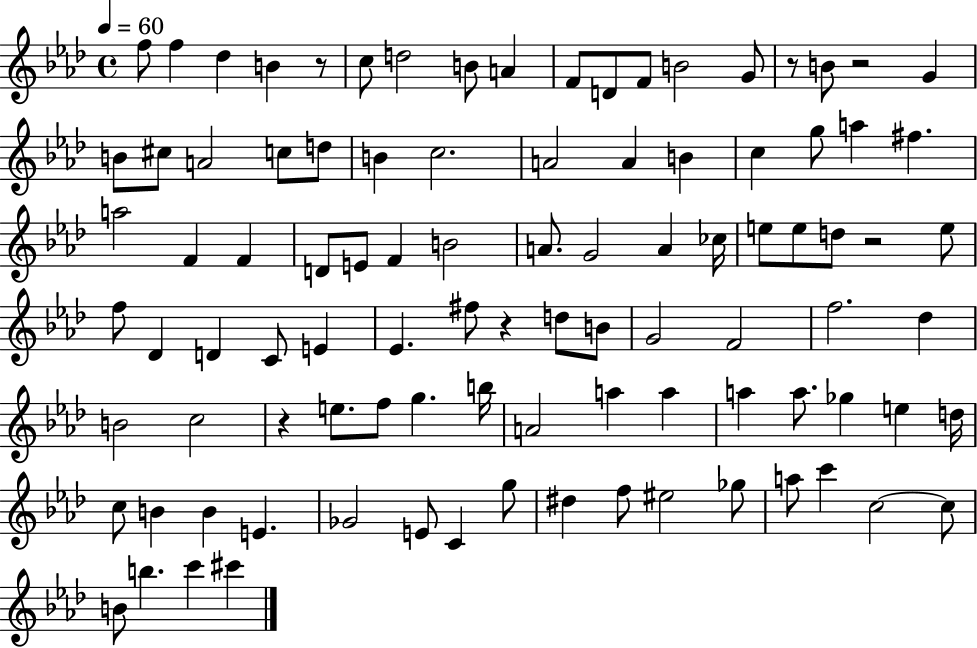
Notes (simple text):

F5/e F5/q Db5/q B4/q R/e C5/e D5/h B4/e A4/q F4/e D4/e F4/e B4/h G4/e R/e B4/e R/h G4/q B4/e C#5/e A4/h C5/e D5/e B4/q C5/h. A4/h A4/q B4/q C5/q G5/e A5/q F#5/q. A5/h F4/q F4/q D4/e E4/e F4/q B4/h A4/e. G4/h A4/q Cb5/s E5/e E5/e D5/e R/h E5/e F5/e Db4/q D4/q C4/e E4/q Eb4/q. F#5/e R/q D5/e B4/e G4/h F4/h F5/h. Db5/q B4/h C5/h R/q E5/e. F5/e G5/q. B5/s A4/h A5/q A5/q A5/q A5/e. Gb5/q E5/q D5/s C5/e B4/q B4/q E4/q. Gb4/h E4/e C4/q G5/e D#5/q F5/e E#5/h Gb5/e A5/e C6/q C5/h C5/e B4/e B5/q. C6/q C#6/q